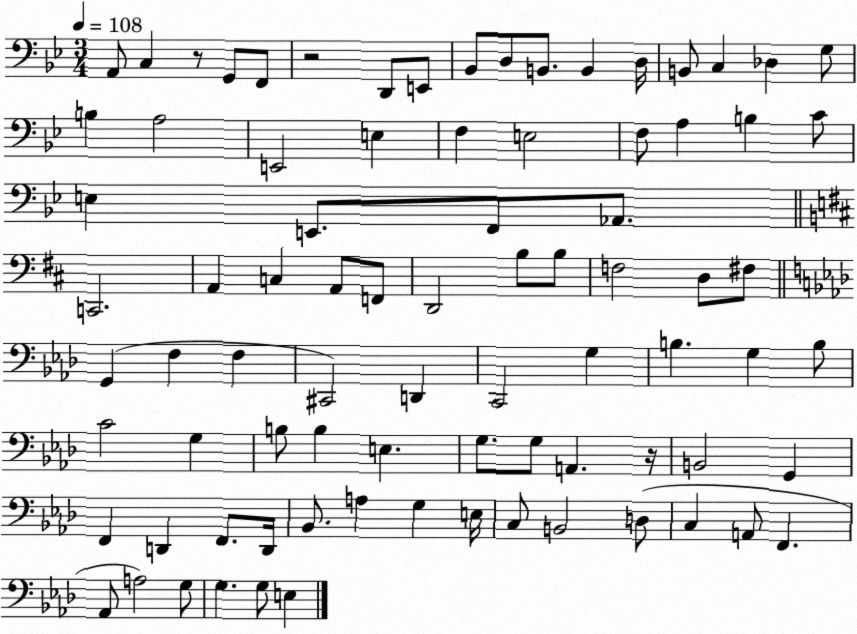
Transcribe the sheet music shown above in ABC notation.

X:1
T:
M:3/4
L:1/8
Q:1/4=108
K:Bb clef=bass
A,, C,2 z G,, F,, | z4 D,, =E,, | B,, D, =B,,3/2 =B,,2 D,/2 | =B,, C,2 _D,2 G, |
=B,2 A,4 | =E,,4 =E,2 | F,2 =E,4 | F, A,2 =B,2 C |
=E,2 =E,,3/2 F,, _A,,3/2 ||
K:Bm clef=bass
=C,,6 | A,,2 =C,2 A,, =F,, | D,,4 B, B, | =F,4 D, ^F, ||
K:Ab clef=bass
(G,,2 F,2 F,2 | ^C,,4) =D,,2 | C,,4 G,2 | =B,3 G,2 =B, |
C4 G,2 | =B, =B,2 =E,3 | G,3/2 G, =A,,3 z/2 | =B,,4 G,,2 |
F,,2 =D,,2 F,,3/2 =D,,/2 | B,,3/2 =A,2 G,2 =E,/2 | C, =B,,4 (=D, | C,2 =A,, F,,3 |
A,, =A,4) G, | G,3 G, =E,2 |]